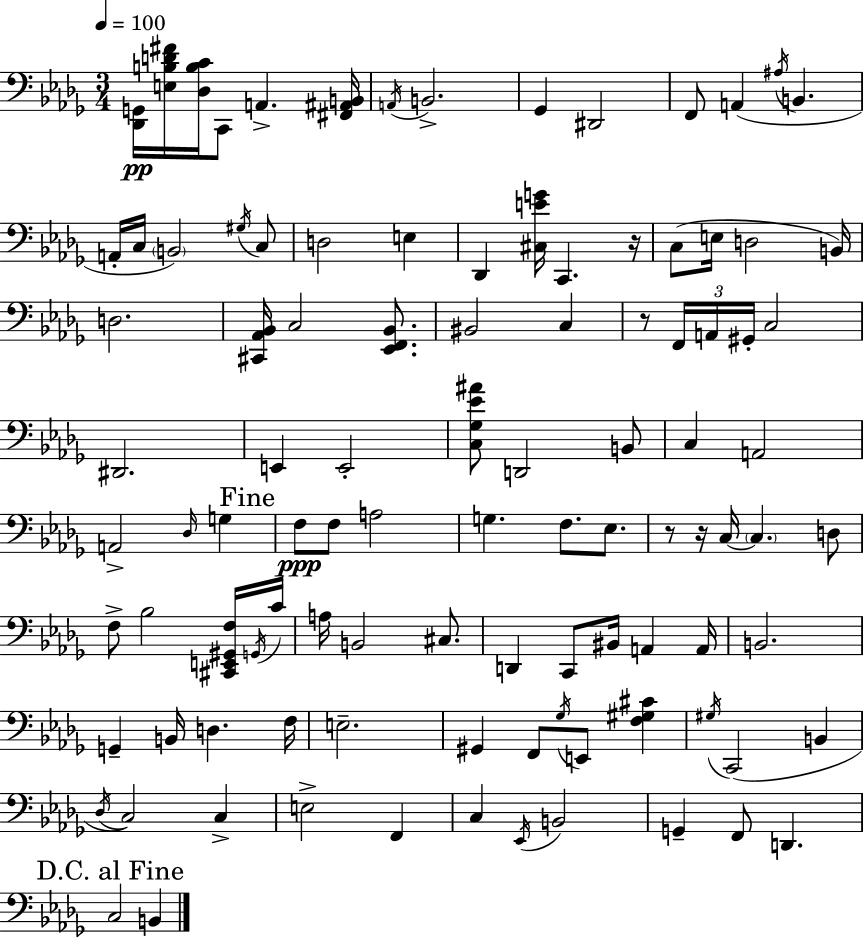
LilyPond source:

{
  \clef bass
  \numericTimeSignature
  \time 3/4
  \key bes \minor
  \tempo 4 = 100
  <des, g,>16\pp <e b d' fis'>16 <des b c'>16 c,8 a,4.-> <fis, ais, b,>16 | \acciaccatura { a,16 } b,2.-> | ges,4 dis,2 | f,8 a,4( \acciaccatura { ais16 } b,4. | \break a,16-. c16 \parenthesize b,2) \acciaccatura { gis16 } c8 | d2 e4 | des,4 <cis e' g'>16 c,4. r16 | c8( e16 d2 b,16) | \break d2. | <cis, aes, bes,>16 c2 <ees, f, bes,>8. | bis,2 c4 | r8 \tuplet 3/2 { f,16 a,16 gis,16-. } c2 | \break dis,2. | e,4 e,2-. | <c ges ees' ais'>8 d,2 b,8 | c4 a,2 | \break a,2-> \grace { des16 } g4 | \once \override Score.RehearsalMark.break-visibility = #begin-of-line-invisible \once \override Score.RehearsalMark.self-alignment-X = #RIGHT \mark "Fine" f8\ppp f8 a2 | g4. f8. ees8. | r8 r16 c16~ \parenthesize c4. d8 | \break f8-> bes2 <cis, e, gis, f>16 \acciaccatura { g,16 } c'16 | a16 b,2 cis8. | d,4 c,8 bis,16 a,4 a,16 | b,2. | \break g,4-- b,16 d4. f16 | e2.-- | gis,4 f,8 \acciaccatura { ges16 } e,8 <f gis cis'>4 | \acciaccatura { gis16 }( c,2 b,4 | \break \acciaccatura { des16 } c2) c4-> | e2-> f,4 | c4 \acciaccatura { ees,16 } b,2 | g,4-- f,8 d,4. | \break c2 b,4 | \once \override Score.RehearsalMark.break-visibility = #begin-of-line-invisible \once \override Score.RehearsalMark.self-alignment-X = #RIGHT \mark "D.C. al Fine" \bar "|."
}